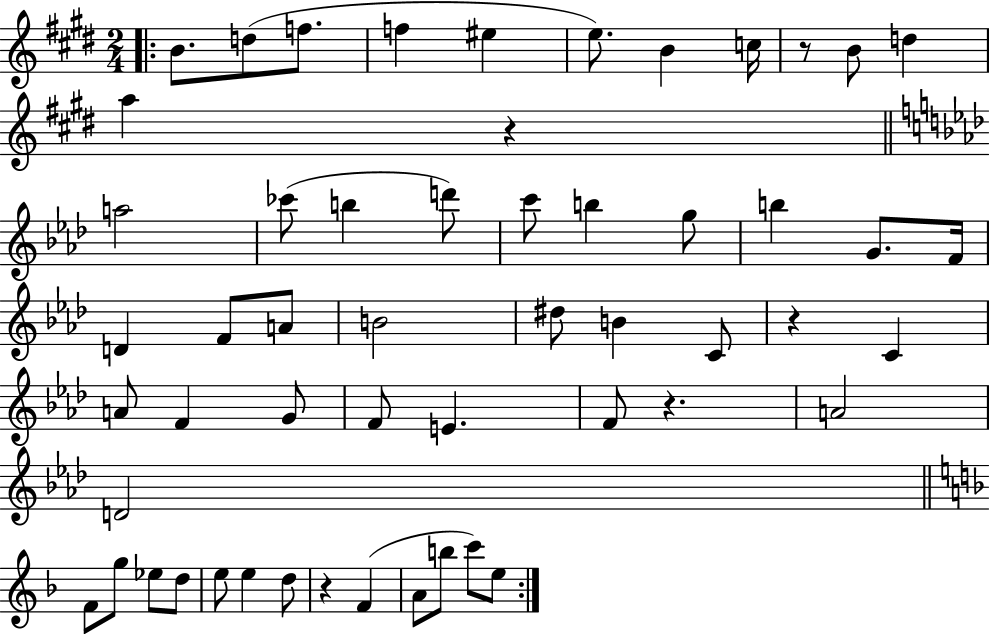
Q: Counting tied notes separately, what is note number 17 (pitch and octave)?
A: B5